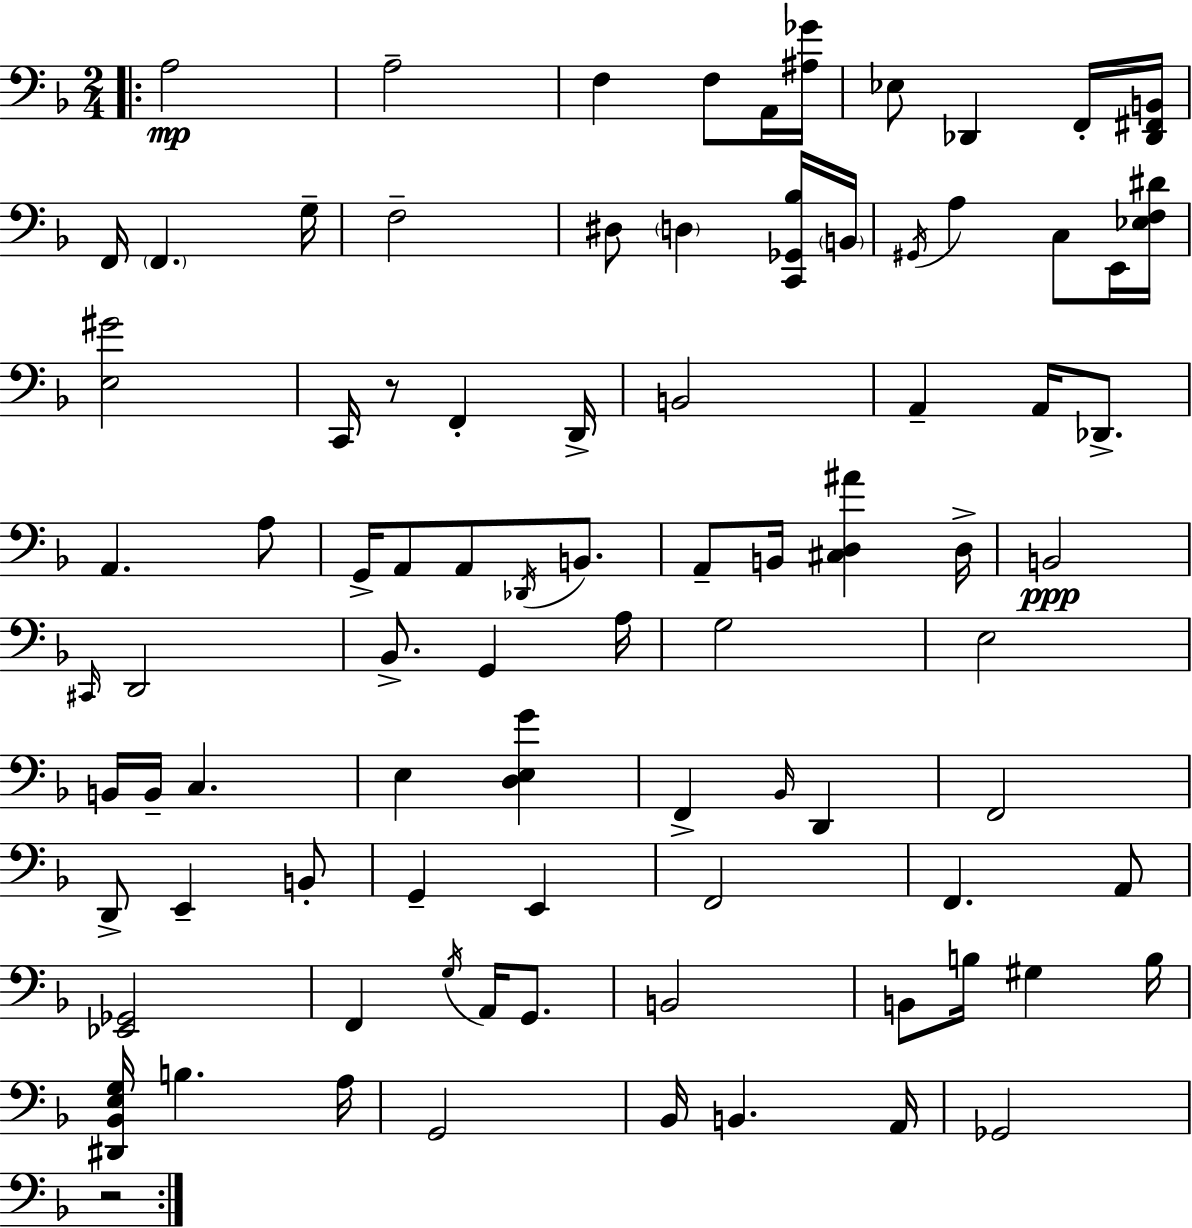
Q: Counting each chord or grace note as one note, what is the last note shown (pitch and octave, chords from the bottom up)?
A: Gb2